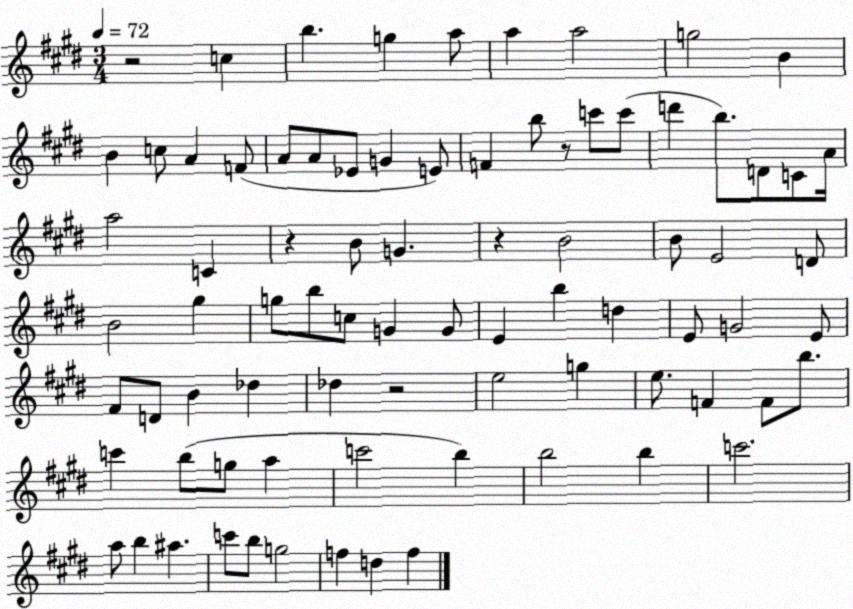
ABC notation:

X:1
T:
M:3/4
L:1/8
Q:1/4=72
K:E
z4 =c2 | b3 =g2 a | a2 a4 | =g4 B2 |
B2 =c A2 (=F | A A _E =G2 =E) | =F2 b z =c' (=c' | =d'2 b3/2) =D =C A/2 |
a4 =C2 | z2 B =G3 | z2 B4 | B E4 =D |
B4 g2 | =g b =c =G2 =G | E2 b2 =d2 | E =G4 E |
F =D B2 _d2 | _d2 z4 | e4 =g2 | e3/2 =F2 =F b3/2 |
=c'2 (b =g a2 | =c'4 b2) | b4 b2 | =c'6 |
a b2 ^a3 | =c' b =g4 | =f2 =d2 =f2 |]